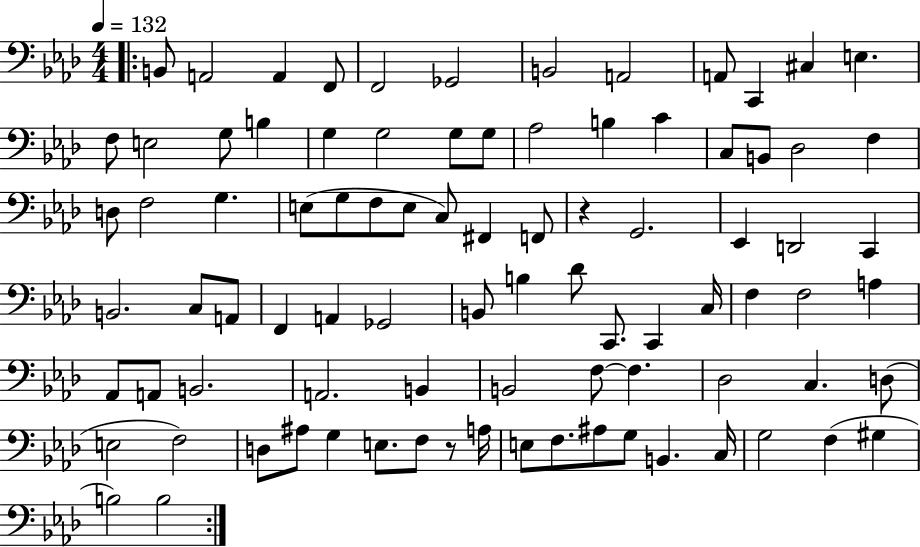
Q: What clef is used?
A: bass